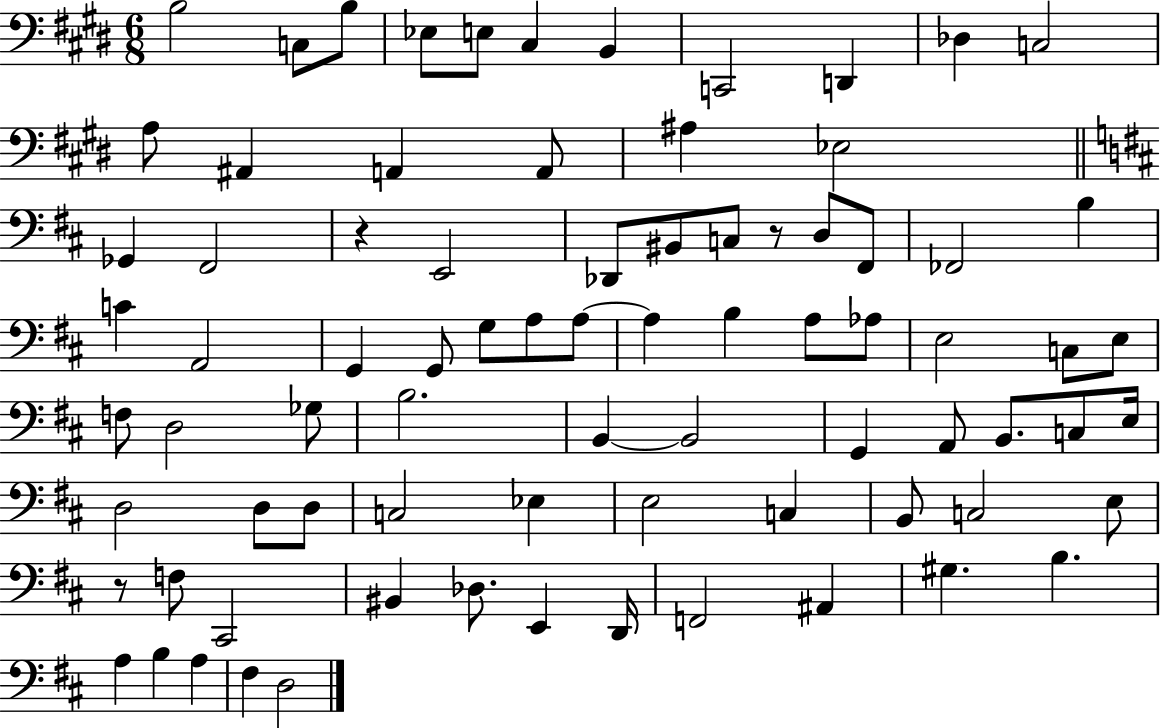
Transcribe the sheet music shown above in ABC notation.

X:1
T:
M:6/8
L:1/8
K:E clef=bass
B,4 =C, B, | _E, =E, C,2 B,,2 | =C,,4 =D,,2 | _D,2 =C,4 |
A, ^A,,2 =A,,2 =A,, | ^A,2 _E,4 ||
K:D clef=bass
_G,,2 F,,4 | z2 E,,4 | _D,, ^B,, =C, z =D, F,, | _F,,4 B,2 |
=C2 A,,4 | G,,2 G,, G, A, A,- | A,2 B,2 A, _A, | E,4 =C, E, |
=F, D,4 _G, | B,6 | B,,2- B,,4 | G,,2 A,, B,,3/2 =C, E,/2 |
D,4 D, D, | =C,4 _E,2 | E,4 =C,2 | B,, =C,4 E, |
z =F, C,,4 | ^B,,2 _D,3/2 E,,2 =D,,/2 | =F,,4 ^A,,2 | ^G,3 B,3 |
A,2 B,2 A,2 | F,2 D,4 |]